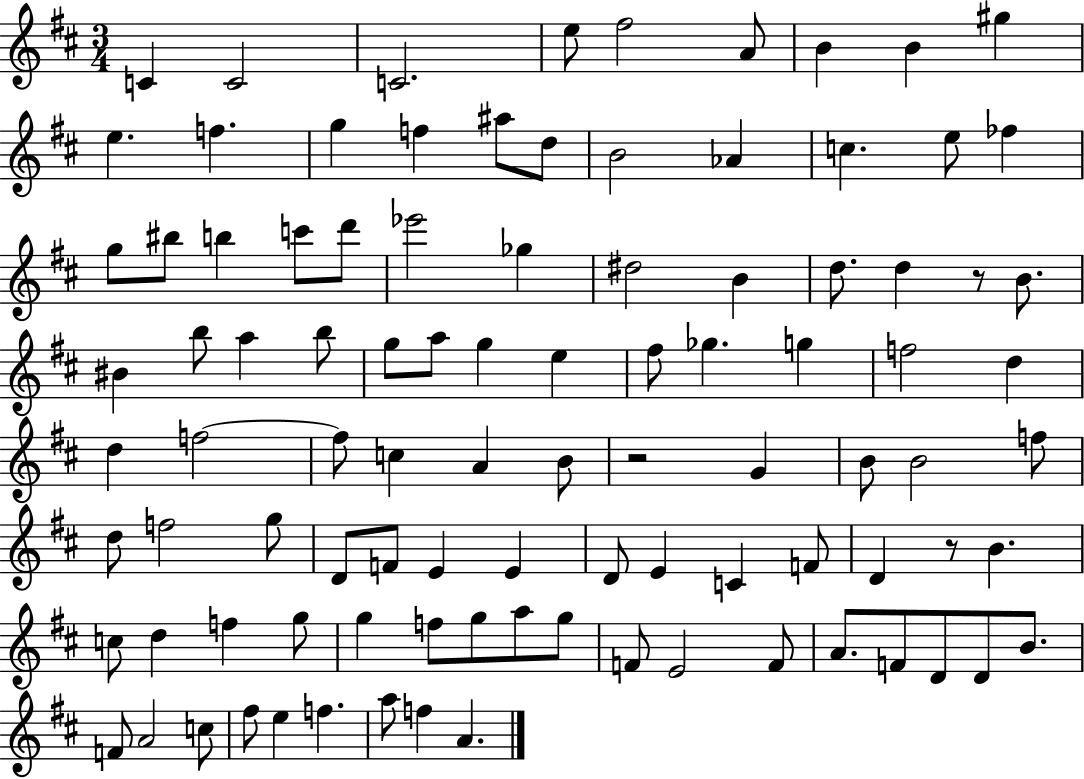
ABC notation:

X:1
T:
M:3/4
L:1/8
K:D
=C2 =C4 | =C6 | e f4 A | B2 B2 ^g2 |
e3 =f3 | g2 =f2 ^a d | B4 _A2 | =c3 e _f2 |
g ^b =b2 =c' d' | _e'4 _g2 | ^d4 B2 | d3/2 d2 z B3/2 |
^B2 =b a2 =b | g a g2 e2 | f _g3 =g2 | =f4 d2 |
d2 =f4- | =f =c2 A2 B | z4 G2 | B B4 =f |
d =f4 g | D =F E2 E2 | D E2 =C2 =F | D2 z B3 |
=c d2 =f2 g | g2 =f g a g | =F E4 =F | A3/2 =F D D B3/2 |
=F A4 =c | f e2 =f3 | a =f2 A3 |]